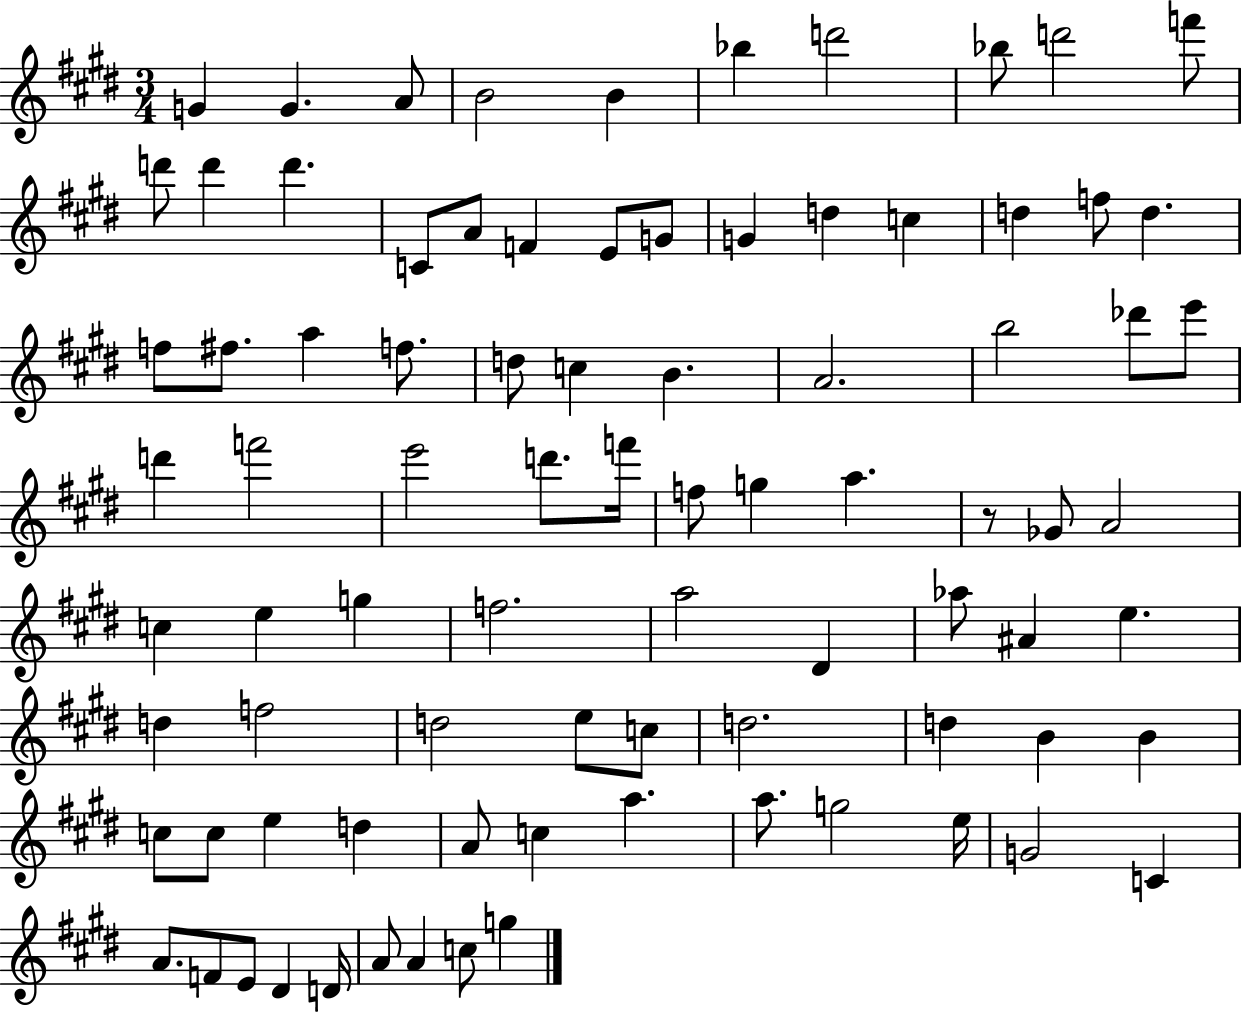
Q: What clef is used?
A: treble